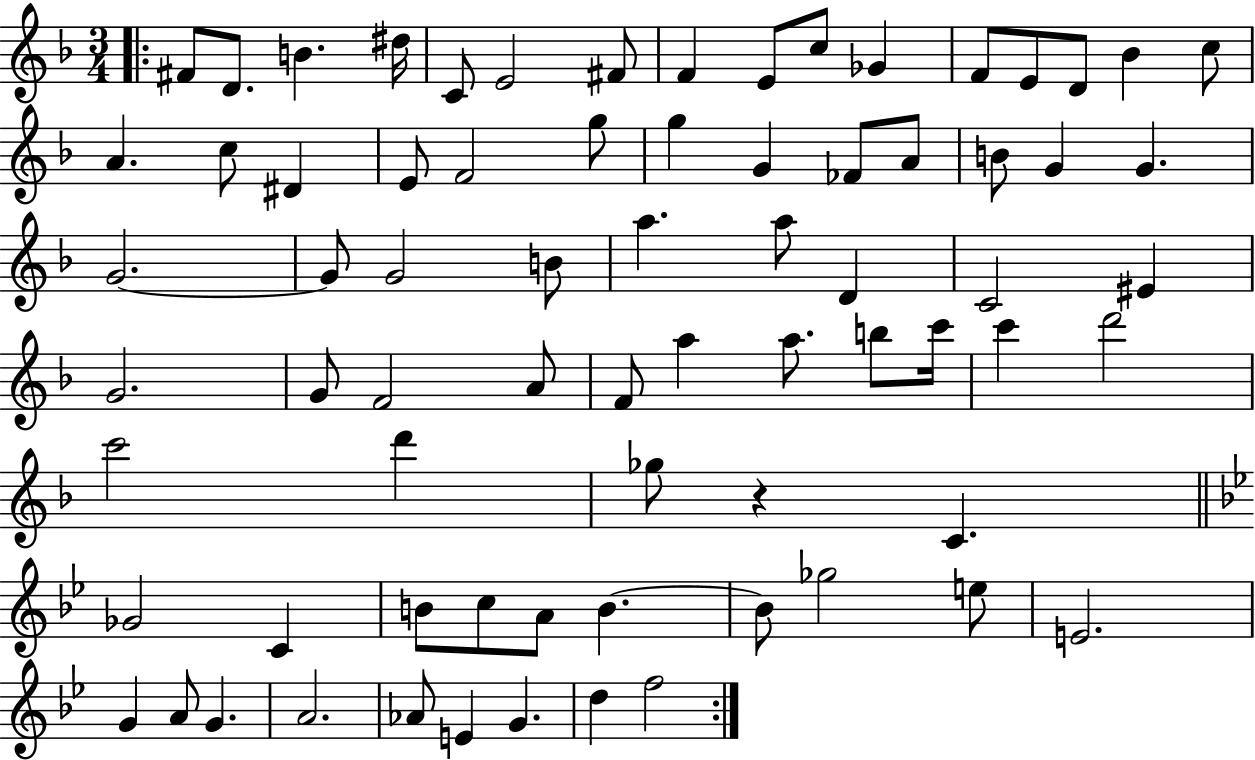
F#4/e D4/e. B4/q. D#5/s C4/e E4/h F#4/e F4/q E4/e C5/e Gb4/q F4/e E4/e D4/e Bb4/q C5/e A4/q. C5/e D#4/q E4/e F4/h G5/e G5/q G4/q Fb4/e A4/e B4/e G4/q G4/q. G4/h. G4/e G4/h B4/e A5/q. A5/e D4/q C4/h E#4/q G4/h. G4/e F4/h A4/e F4/e A5/q A5/e. B5/e C6/s C6/q D6/h C6/h D6/q Gb5/e R/q C4/q. Gb4/h C4/q B4/e C5/e A4/e B4/q. B4/e Gb5/h E5/e E4/h. G4/q A4/e G4/q. A4/h. Ab4/e E4/q G4/q. D5/q F5/h